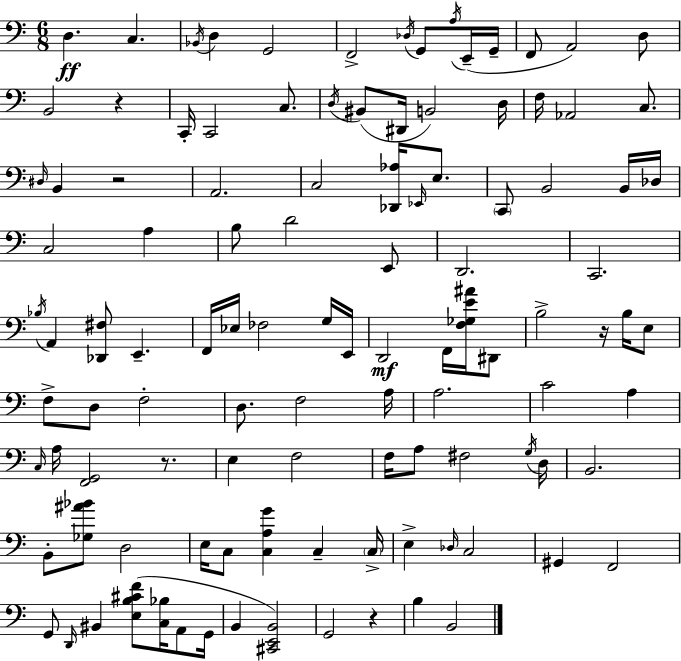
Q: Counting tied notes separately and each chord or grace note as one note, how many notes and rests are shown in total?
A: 110